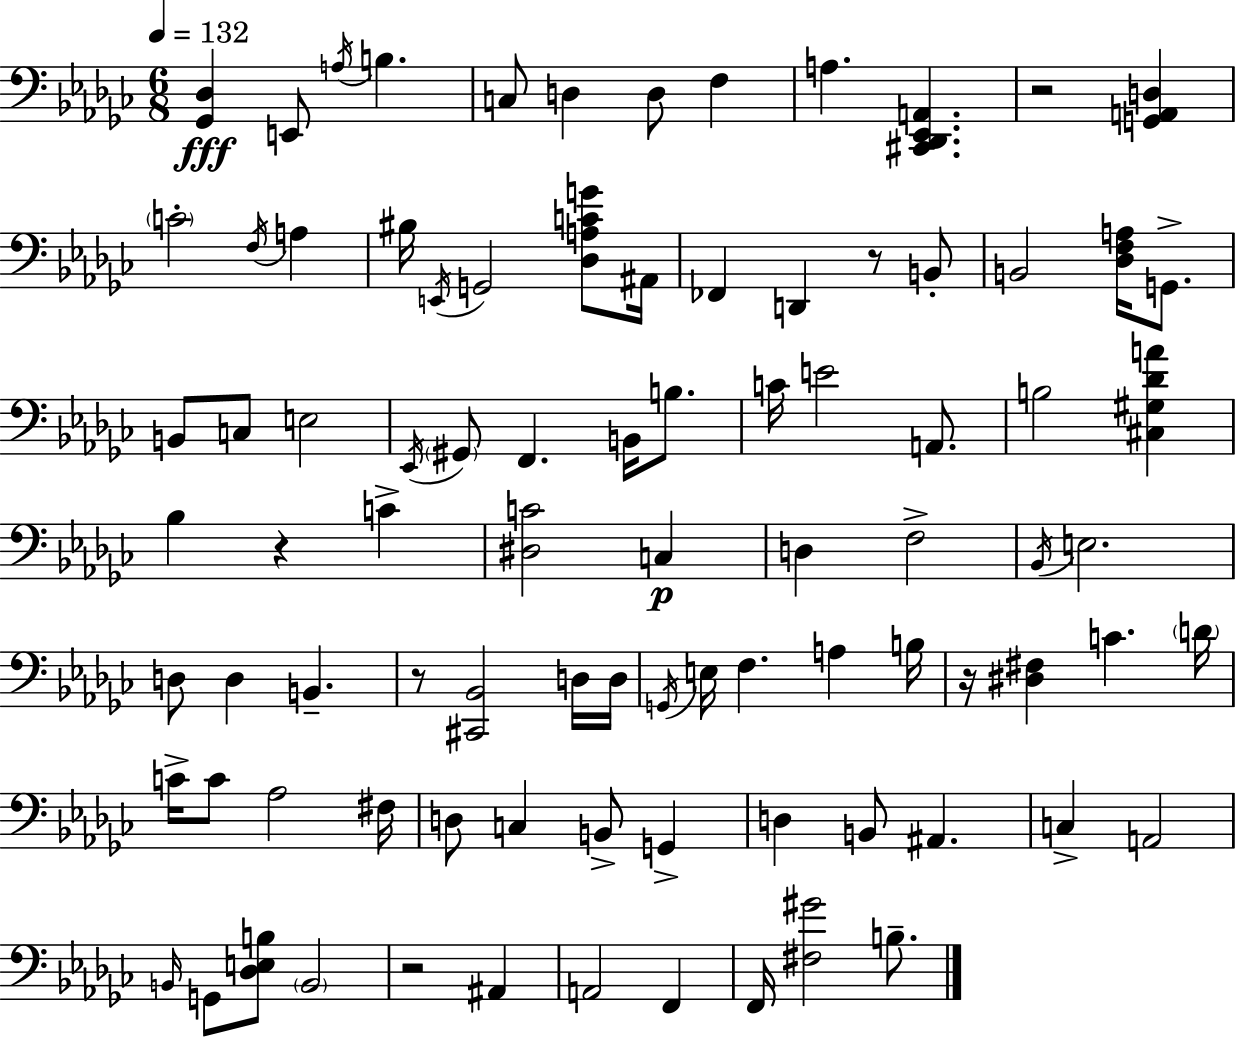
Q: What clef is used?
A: bass